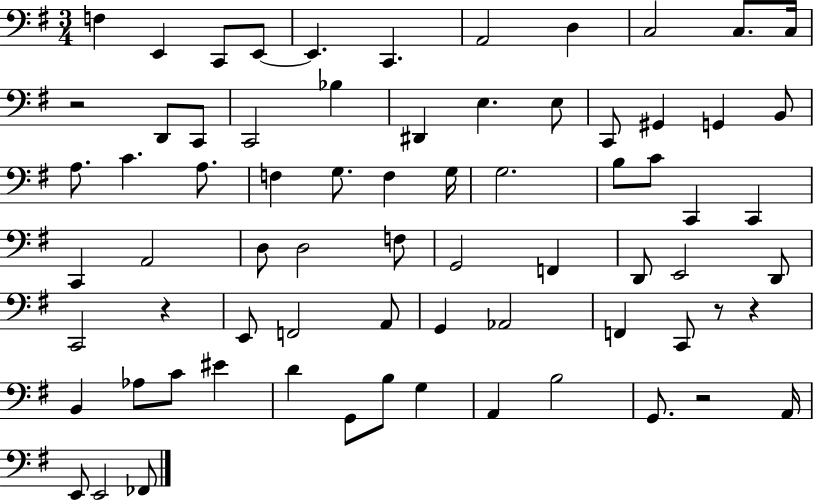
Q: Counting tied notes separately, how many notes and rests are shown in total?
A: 72